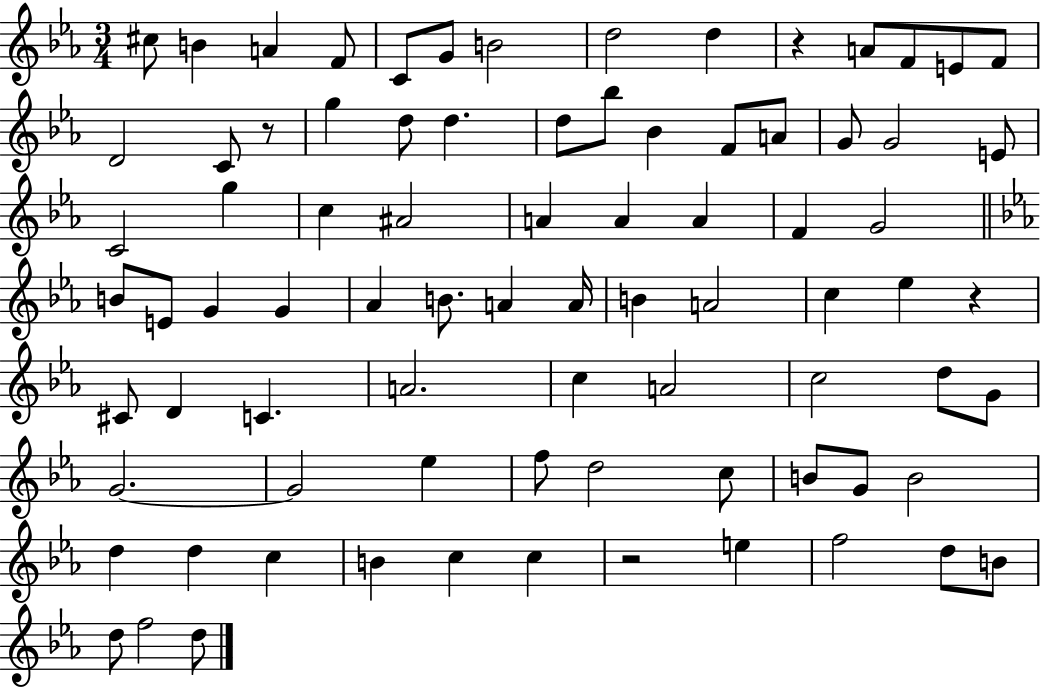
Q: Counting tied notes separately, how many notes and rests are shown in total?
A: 82